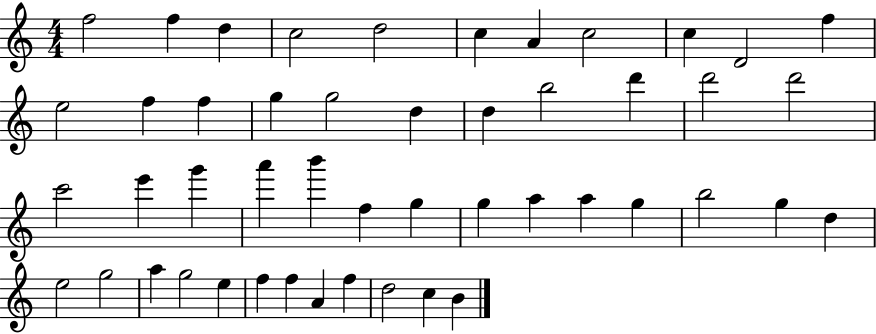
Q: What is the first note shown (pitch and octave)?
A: F5